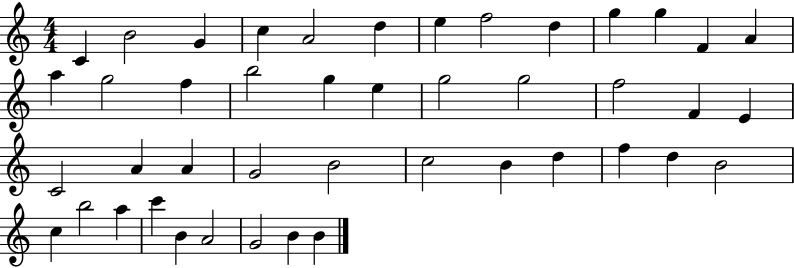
X:1
T:
M:4/4
L:1/8
K:C
C2 B4 G2 | c2 A4 d2 | e2 f4 d2 | g2 g2 F2 A2 |
a2 g4 f2 | b4 g2 e2 | g4 g4 | f4 F2 E2 |
C4 A2 A2 | G4 B4 | c4 B2 d2 | f2 d2 B4 |
c2 b4 a2 | c'2 B2 A4 | G4 B2 B2 |]